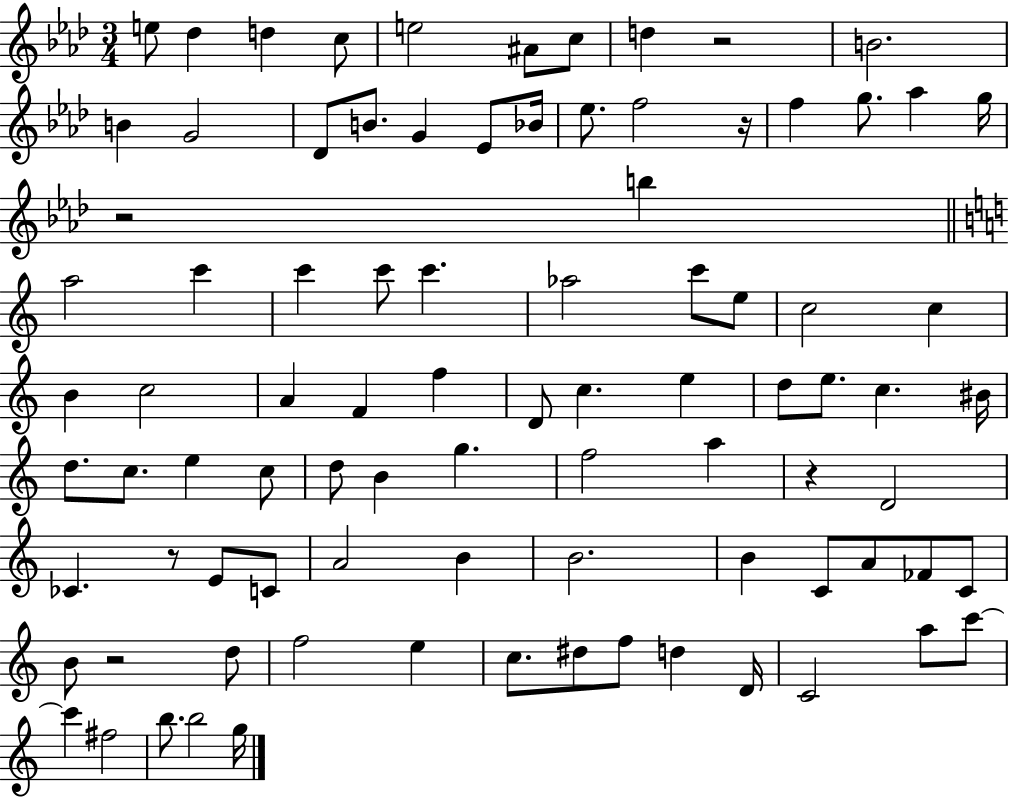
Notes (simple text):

E5/e Db5/q D5/q C5/e E5/h A#4/e C5/e D5/q R/h B4/h. B4/q G4/h Db4/e B4/e. G4/q Eb4/e Bb4/s Eb5/e. F5/h R/s F5/q G5/e. Ab5/q G5/s R/h B5/q A5/h C6/q C6/q C6/e C6/q. Ab5/h C6/e E5/e C5/h C5/q B4/q C5/h A4/q F4/q F5/q D4/e C5/q. E5/q D5/e E5/e. C5/q. B#4/s D5/e. C5/e. E5/q C5/e D5/e B4/q G5/q. F5/h A5/q R/q D4/h Cb4/q. R/e E4/e C4/e A4/h B4/q B4/h. B4/q C4/e A4/e Fb4/e C4/e B4/e R/h D5/e F5/h E5/q C5/e. D#5/e F5/e D5/q D4/s C4/h A5/e C6/e C6/q F#5/h B5/e. B5/h G5/s